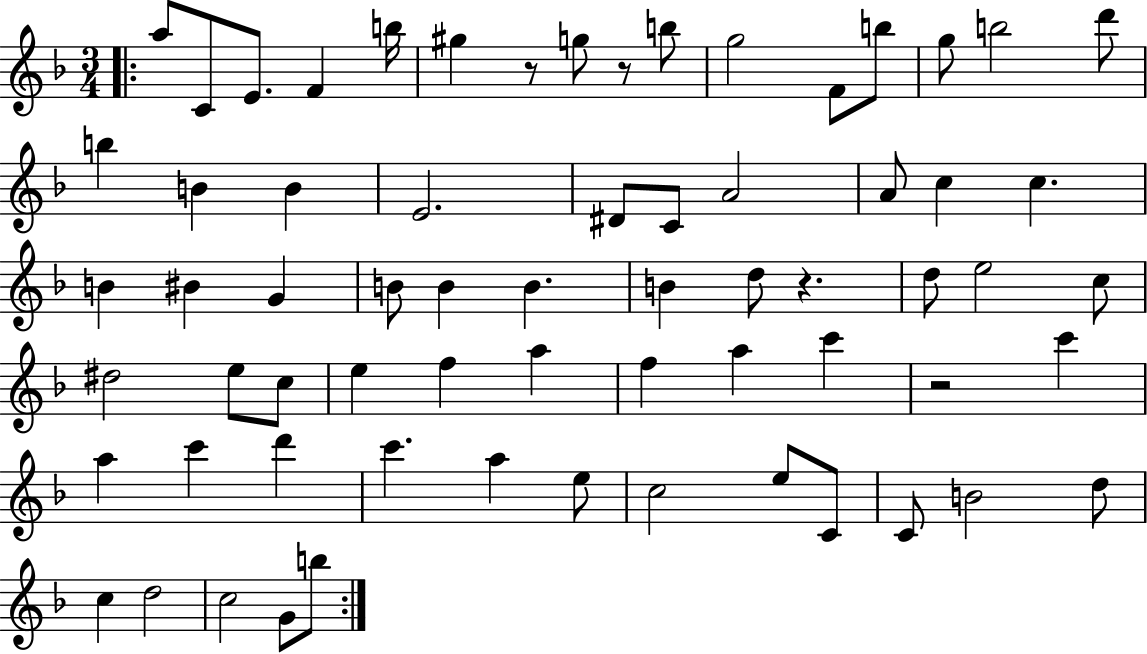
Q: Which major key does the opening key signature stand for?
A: F major